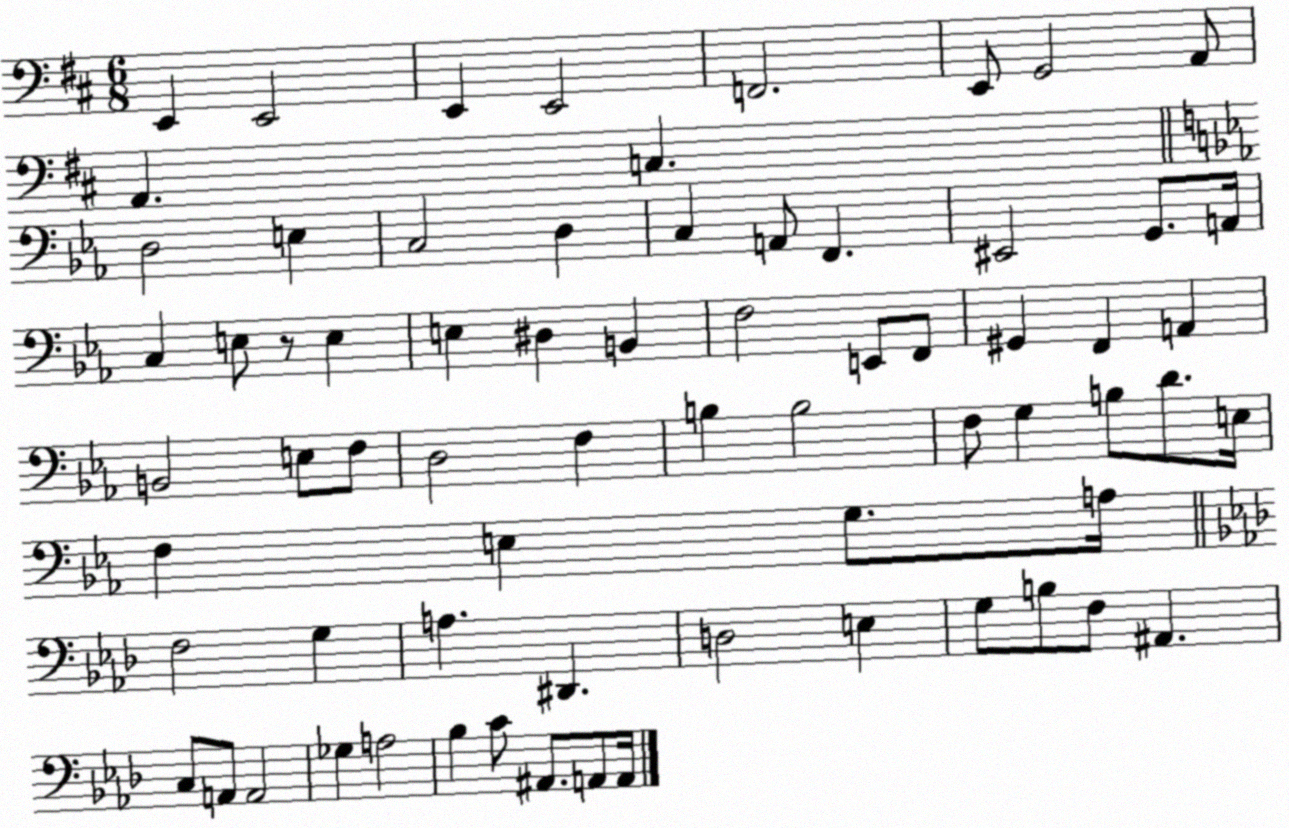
X:1
T:
M:6/8
L:1/8
K:D clef=bass
E,,2 E,,4 | E,,2 E,,4 | =F,,6 | E,, G,,4 A,, |
A,,3 =C,3 ||
K:Cm clef=bass
D,4 =E,2 | C,4 D,2 | C,2 =A,, F,,3 | ^E,,4 G,,3/2 =A,,/2 |
C,2 =E, z =E,2 | =E,2 ^D,2 =B,,2 | F,4 =E,, F,, | ^G,,2 F,,2 =A,,2 |
=B,,4 =E, F, | D,4 F,2 | =B,2 =B,4 | F, G,2 =B, D3/2 =E,/2 |
F,2 =E,2 G,3/2 =A,/2 ||
K:Ab clef=bass
F,4 G,2 | =A,3 ^D,,3 | =D,4 =E,2 | G, =B, F, ^A,,3 |
C, =A,, =A,,4 | _G,2 =A,4 | B,2 C ^A,,3/2 =A,, =A,,/2 |]